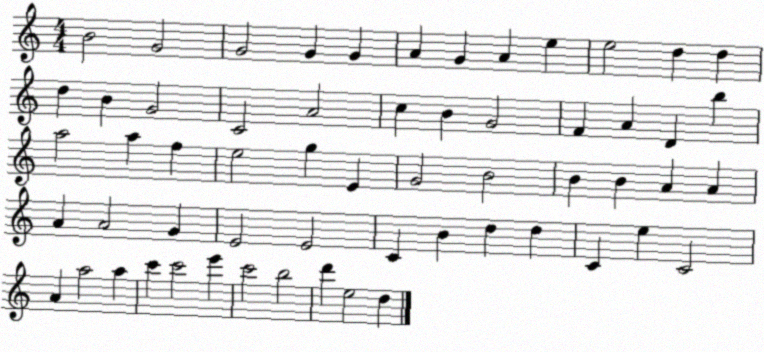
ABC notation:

X:1
T:
M:4/4
L:1/8
K:C
B4 G4 | G4 G2 G2 | A2 G2 A2 e2 | e4 d2 d2 |
d2 B2 G4 | C4 A4 | c2 B2 G4 | F2 A2 D2 b2 |
a4 a2 f2 | e4 g2 E2 | G4 B4 | B2 B2 A2 A2 |
A2 A4 G2 | E4 E4 | C2 B2 d2 d2 | C2 e2 C4 |
A2 a4 a2 | c'2 c'4 e'2 | c'4 b4 | d'2 e4 d2 |]